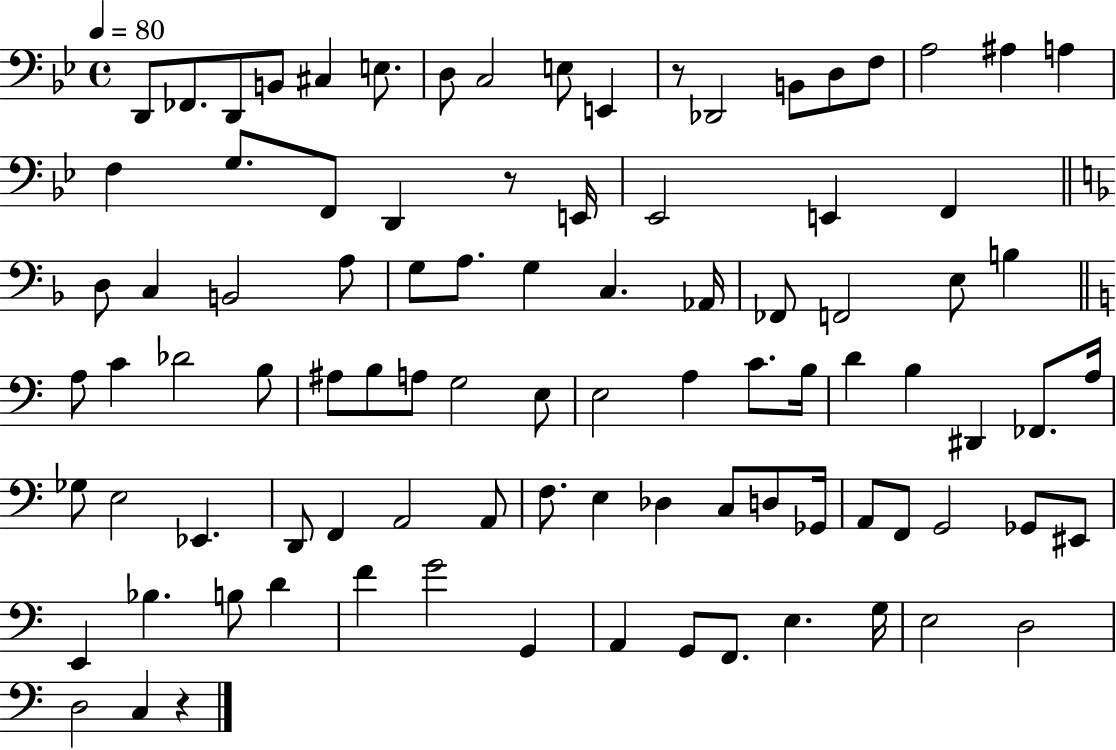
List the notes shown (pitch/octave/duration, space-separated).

D2/e Fb2/e. D2/e B2/e C#3/q E3/e. D3/e C3/h E3/e E2/q R/e Db2/h B2/e D3/e F3/e A3/h A#3/q A3/q F3/q G3/e. F2/e D2/q R/e E2/s Eb2/h E2/q F2/q D3/e C3/q B2/h A3/e G3/e A3/e. G3/q C3/q. Ab2/s Fb2/e F2/h E3/e B3/q A3/e C4/q Db4/h B3/e A#3/e B3/e A3/e G3/h E3/e E3/h A3/q C4/e. B3/s D4/q B3/q D#2/q Fb2/e. A3/s Gb3/e E3/h Eb2/q. D2/e F2/q A2/h A2/e F3/e. E3/q Db3/q C3/e D3/e Gb2/s A2/e F2/e G2/h Gb2/e E#2/e E2/q Bb3/q. B3/e D4/q F4/q G4/h G2/q A2/q G2/e F2/e. E3/q. G3/s E3/h D3/h D3/h C3/q R/q